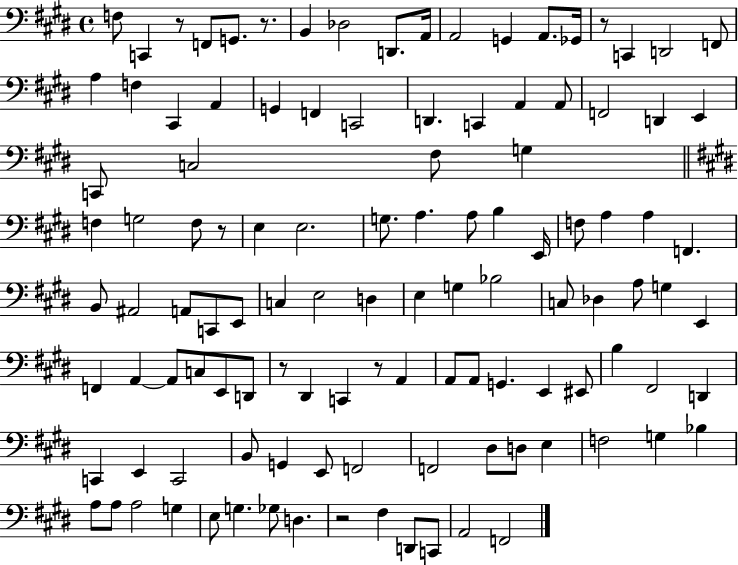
F3/e C2/q R/e F2/e G2/e. R/e. B2/q Db3/h D2/e. A2/s A2/h G2/q A2/e. Gb2/s R/e C2/q D2/h F2/e A3/q F3/q C#2/q A2/q G2/q F2/q C2/h D2/q. C2/q A2/q A2/e F2/h D2/q E2/q C2/e C3/h F#3/e G3/q F3/q G3/h F3/e R/e E3/q E3/h. G3/e. A3/q. A3/e B3/q E2/s F3/e A3/q A3/q F2/q. B2/e A#2/h A2/e C2/e E2/e C3/q E3/h D3/q E3/q G3/q Bb3/h C3/e Db3/q A3/e G3/q E2/q F2/q A2/q A2/e C3/e E2/e D2/e R/e D#2/q C2/q R/e A2/q A2/e A2/e G2/q. E2/q E#2/e B3/q F#2/h D2/q C2/q E2/q C2/h B2/e G2/q E2/e F2/h F2/h D#3/e D3/e E3/q F3/h G3/q Bb3/q A3/e A3/e A3/h G3/q E3/e G3/q. Gb3/e D3/q. R/h F#3/q D2/e C2/e A2/h F2/h